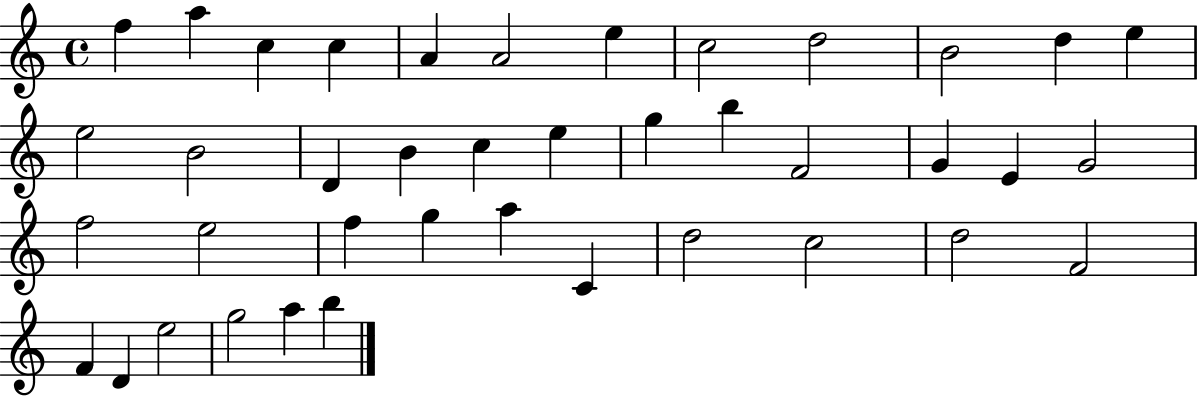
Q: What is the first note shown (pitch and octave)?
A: F5